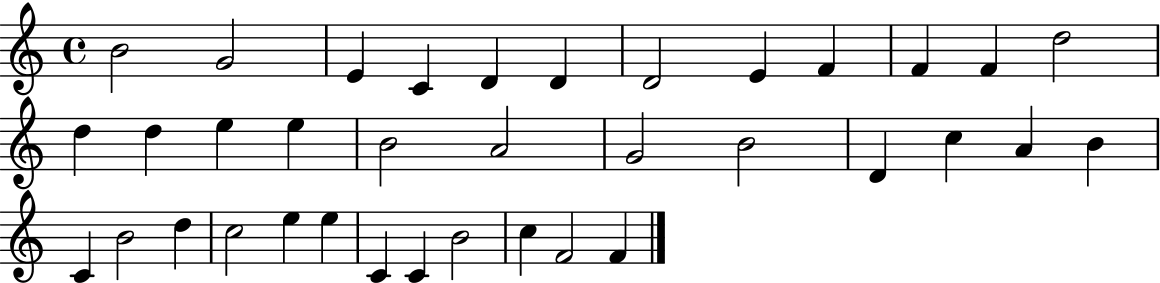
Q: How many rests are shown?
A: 0